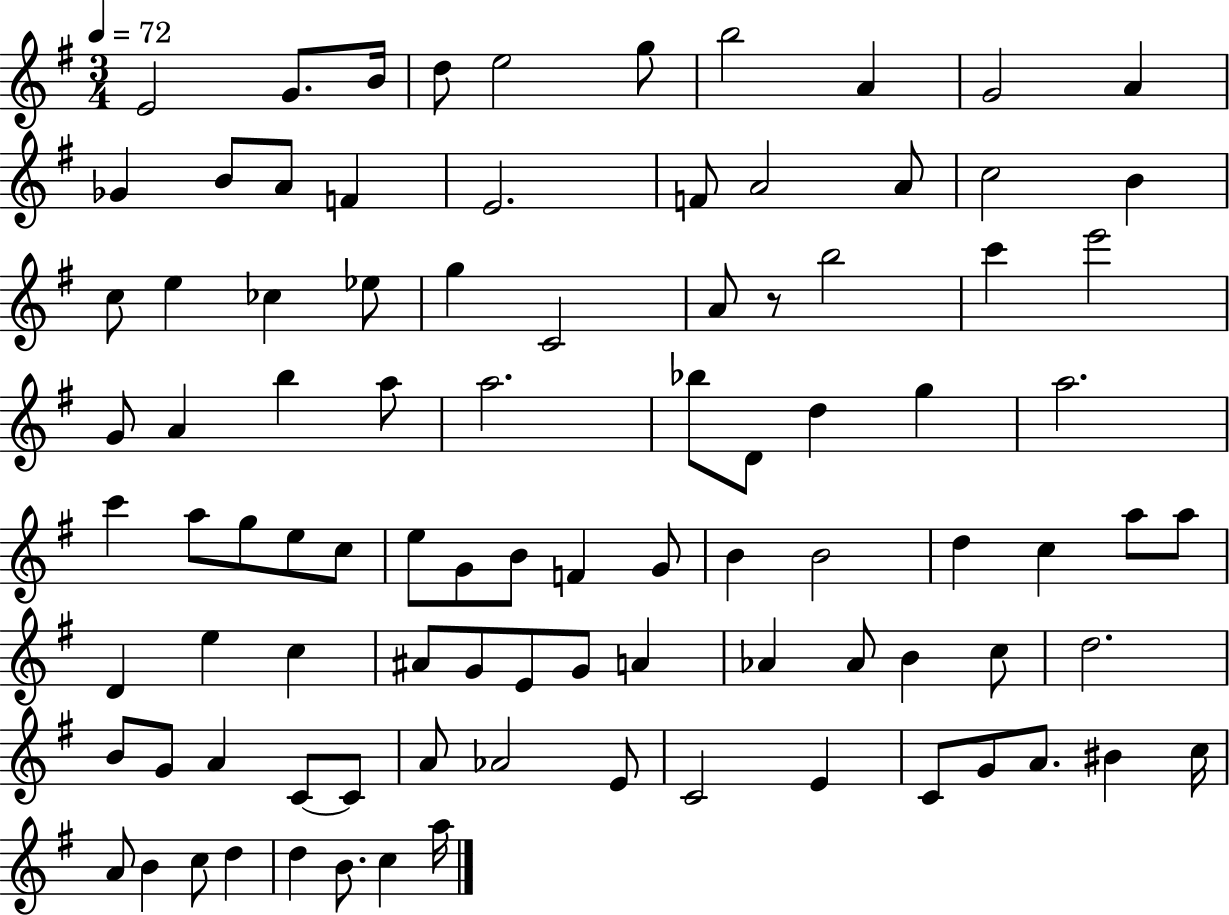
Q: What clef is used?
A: treble